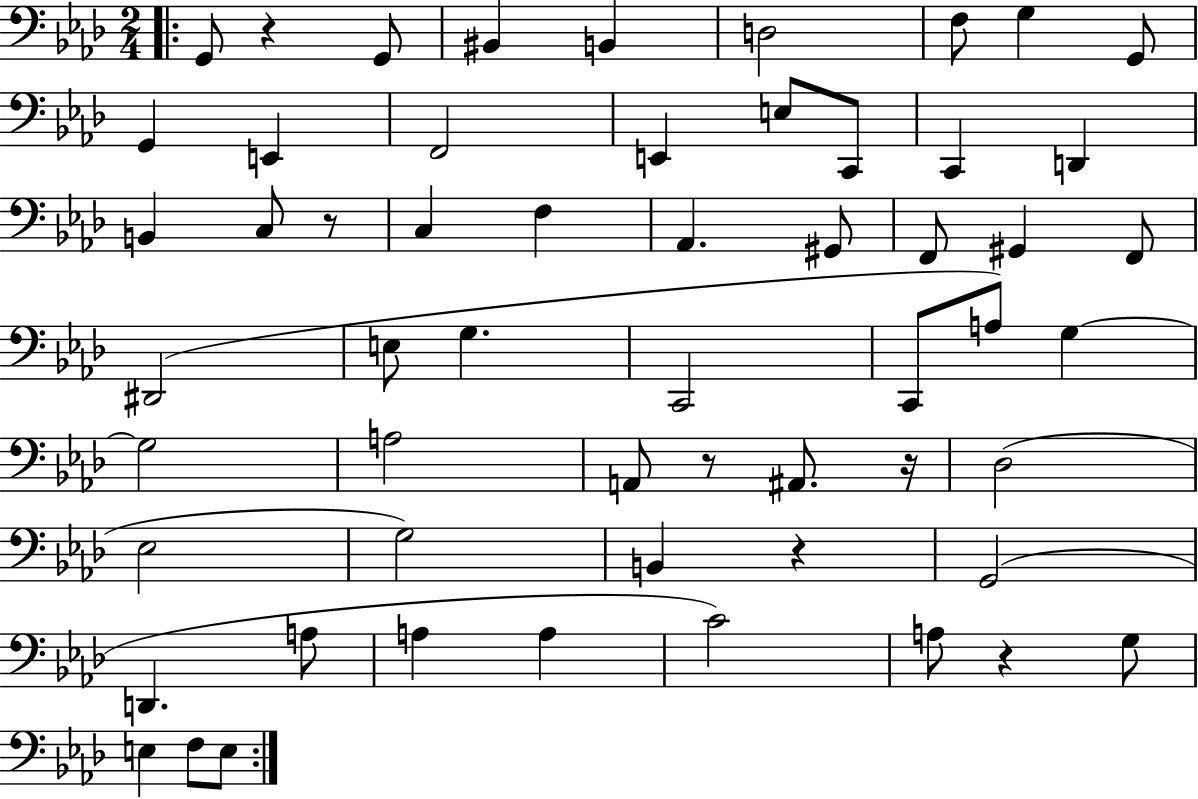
G2/e R/q G2/e B#2/q B2/q D3/h F3/e G3/q G2/e G2/q E2/q F2/h E2/q E3/e C2/e C2/q D2/q B2/q C3/e R/e C3/q F3/q Ab2/q. G#2/e F2/e G#2/q F2/e D#2/h E3/e G3/q. C2/h C2/e A3/e G3/q G3/h A3/h A2/e R/e A#2/e. R/s Db3/h Eb3/h G3/h B2/q R/q G2/h D2/q. A3/e A3/q A3/q C4/h A3/e R/q G3/e E3/q F3/e E3/e